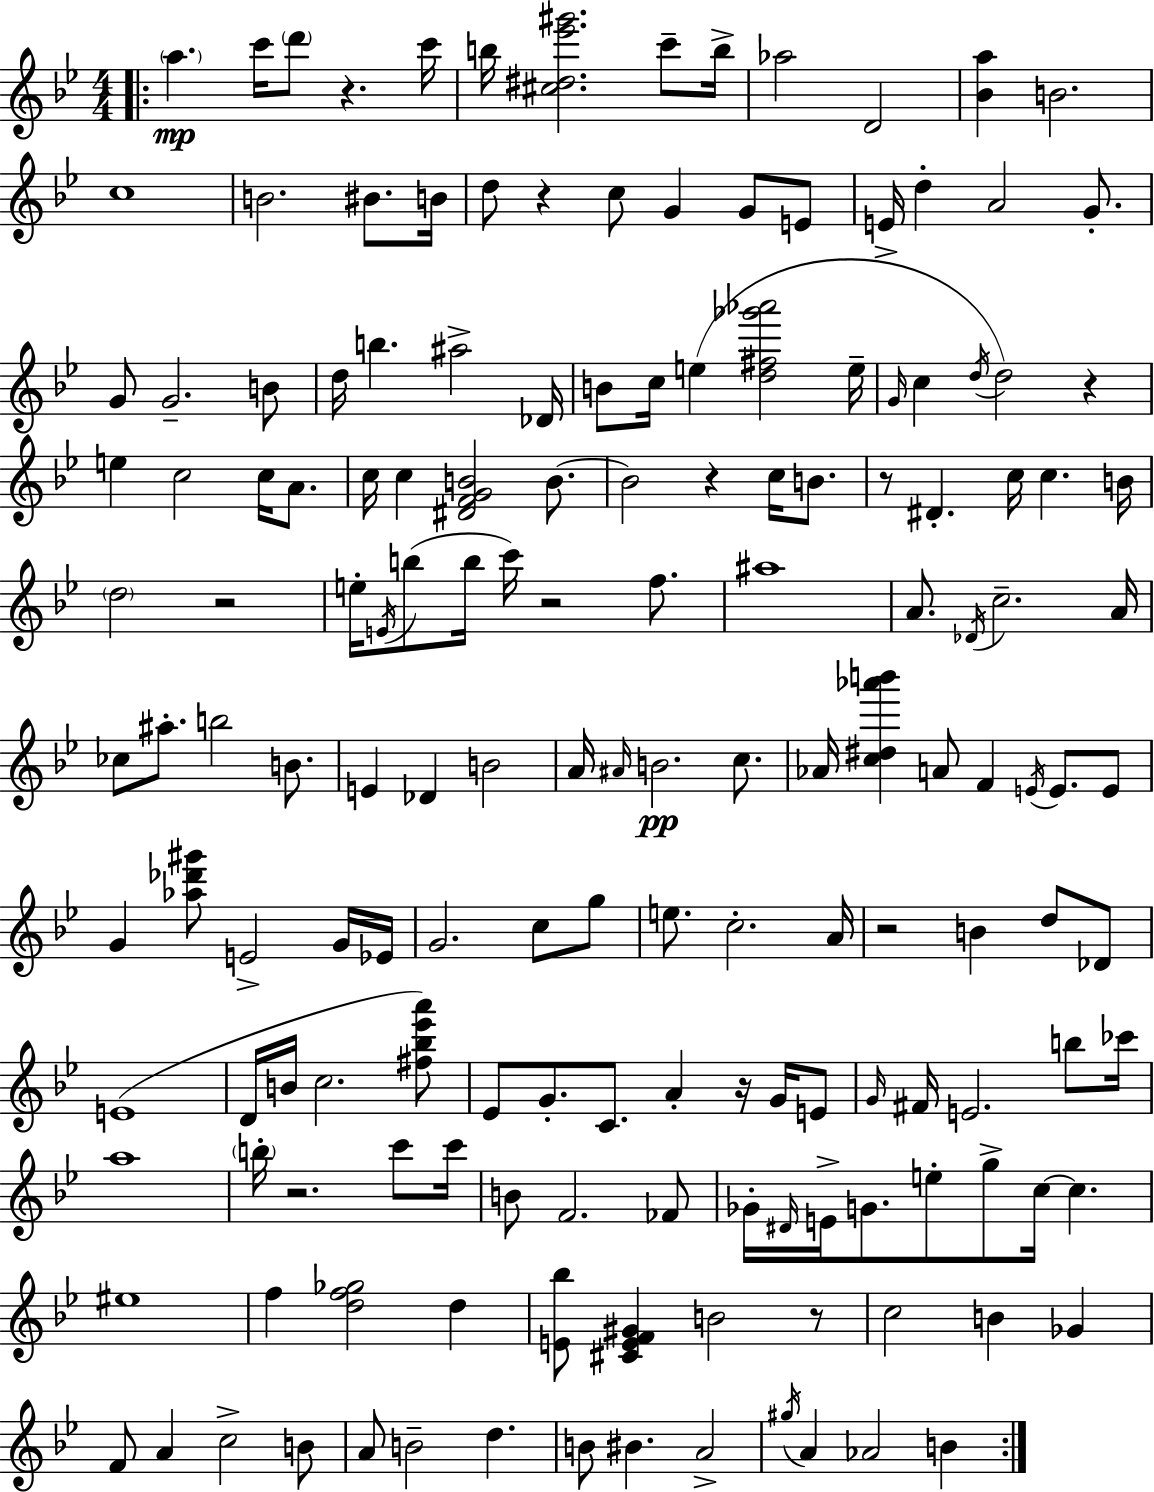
{
  \clef treble
  \numericTimeSignature
  \time 4/4
  \key g \minor
  \repeat volta 2 { \bar ".|:" \parenthesize a''4.\mp c'''16 \parenthesize d'''8 r4. c'''16 | b''16 <cis'' dis'' ees''' gis'''>2. c'''8-- b''16-> | aes''2 d'2 | <bes' a''>4 b'2. | \break c''1 | b'2. bis'8. b'16 | d''8 r4 c''8 g'4 g'8 e'8 | e'16-> d''4-. a'2 g'8.-. | \break g'8 g'2.-- b'8 | d''16 b''4. ais''2-> des'16 | b'8 c''16 e''4( <d'' fis'' ges''' aes'''>2 e''16-- | \grace { g'16 } c''4 \acciaccatura { d''16 }) d''2 r4 | \break e''4 c''2 c''16 a'8. | c''16 c''4 <dis' f' g' b'>2 b'8.~ | b'2 r4 c''16 b'8. | r8 dis'4.-. c''16 c''4. b'16 | \break \parenthesize d''2 r2 | e''16-. \acciaccatura { e'16 } b''8( b''16 c'''16) r2 f''8. | ais''1 | a'8. \acciaccatura { des'16 } c''2.-- a'16 | \break ces''8 ais''8.-. b''2 b'8. | e'4 des'4 b'2 | a'16 \grace { ais'16 }\pp b'2. c''8. | aes'16 <c'' dis'' aes''' b'''>4 a'8 f'4 \acciaccatura { e'16 } e'8. e'8 | \break g'4 <aes'' des''' gis'''>8 e'2-> g'16 ees'16 | g'2. c''8 g''8 | e''8. c''2.-. a'16 | r2 b'4 d''8 des'8 | \break e'1( | d'16 b'16 c''2. <fis'' bes'' ees''' a'''>8) | ees'8 g'8.-. c'8. a'4-. r16 g'16 e'8 | \grace { g'16 } fis'16 e'2. b''8 ces'''16 | \break a''1 | \parenthesize b''16-. r2. c'''8 c'''16 | b'8 f'2. fes'8 | ges'16-. \grace { dis'16 } e'16-> g'8. e''8-. g''8-> c''16~ c''4. | \break eis''1 | f''4 <d'' f'' ges''>2 d''4 | <e' bes''>8 <cis' e' f' gis'>4 b'2 r8 | c''2 b'4 ges'4 | \break f'8 a'4 c''2-> b'8 | a'8 b'2-- d''4. | b'8 bis'4. a'2-> | \acciaccatura { gis''16 } a'4 aes'2 b'4 | \break }
}